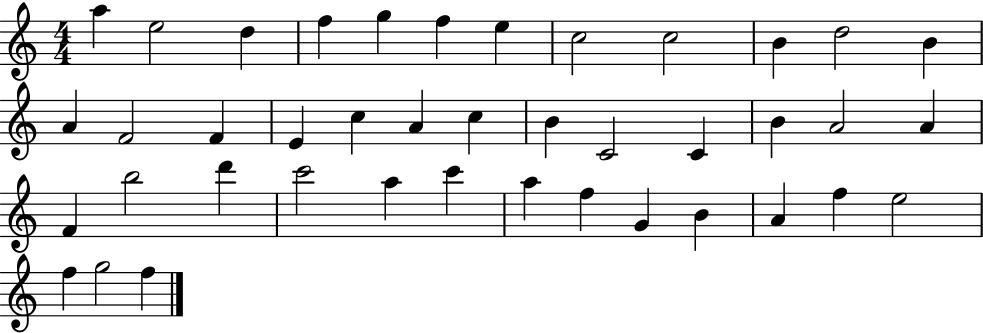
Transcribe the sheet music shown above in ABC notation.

X:1
T:
M:4/4
L:1/8
K:C
a2 e4 d2 | f2 g2 f2 e2 | c4 c4 | B2 d4 B2 |
A2 F4 F2 | E2 c2 A2 c2 | B2 C4 C2 | B2 A4 A2 |
F2 b4 d'2 | c'4 a2 c'2 | a2 f2 G2 B2 | A2 f2 e4 |
f2 g4 f2 |]